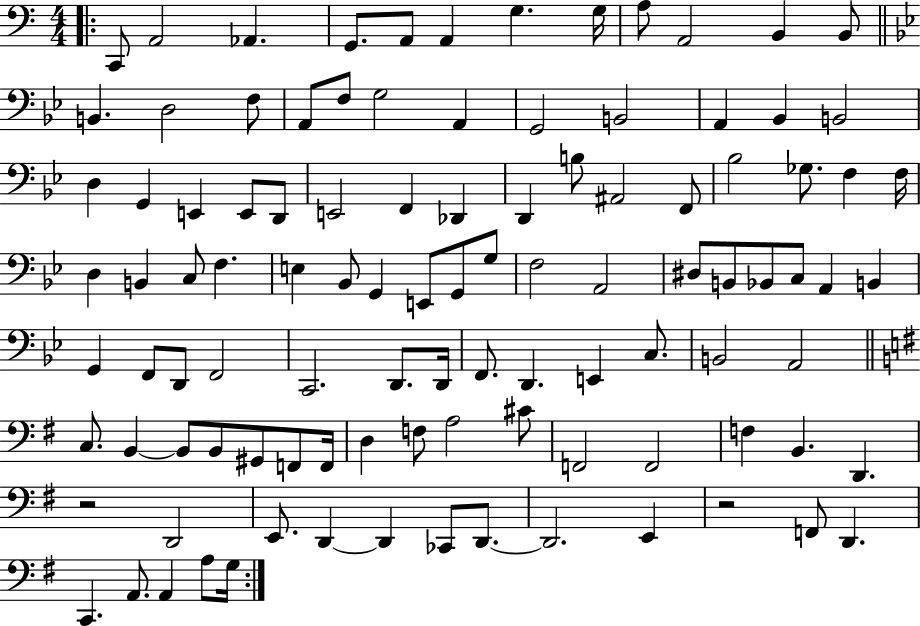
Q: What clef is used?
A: bass